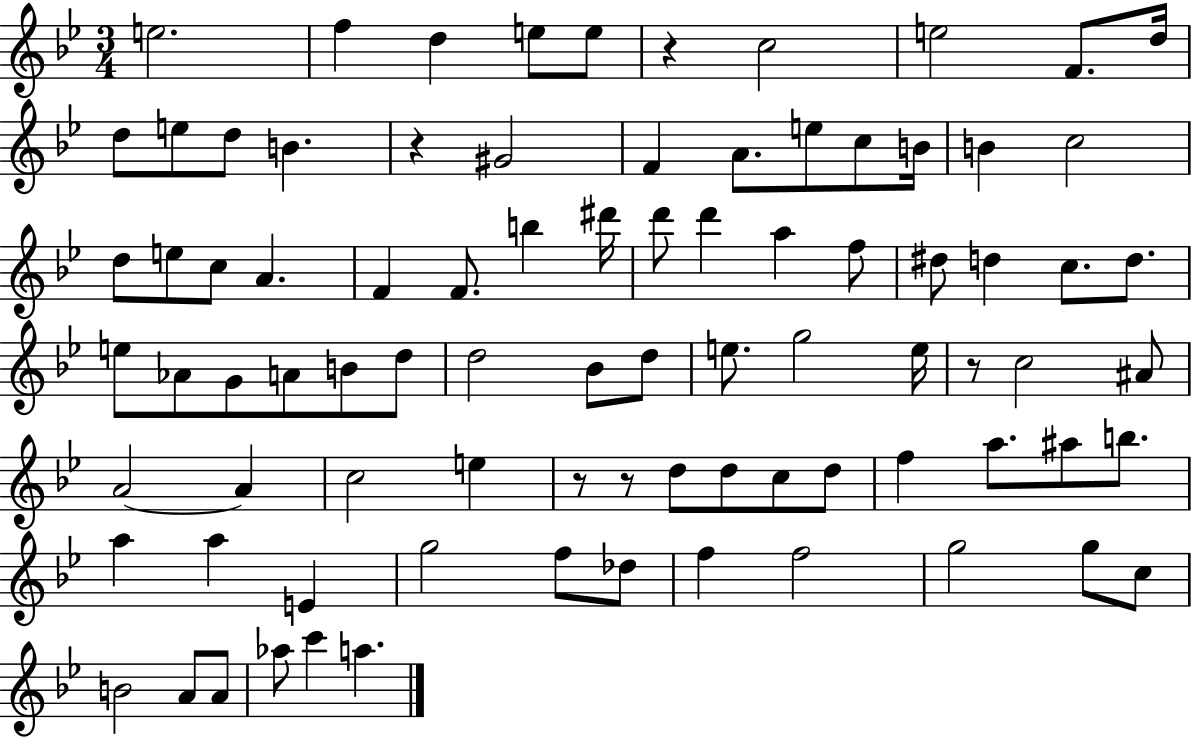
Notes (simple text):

E5/h. F5/q D5/q E5/e E5/e R/q C5/h E5/h F4/e. D5/s D5/e E5/e D5/e B4/q. R/q G#4/h F4/q A4/e. E5/e C5/e B4/s B4/q C5/h D5/e E5/e C5/e A4/q. F4/q F4/e. B5/q D#6/s D6/e D6/q A5/q F5/e D#5/e D5/q C5/e. D5/e. E5/e Ab4/e G4/e A4/e B4/e D5/e D5/h Bb4/e D5/e E5/e. G5/h E5/s R/e C5/h A#4/e A4/h A4/q C5/h E5/q R/e R/e D5/e D5/e C5/e D5/e F5/q A5/e. A#5/e B5/e. A5/q A5/q E4/q G5/h F5/e Db5/e F5/q F5/h G5/h G5/e C5/e B4/h A4/e A4/e Ab5/e C6/q A5/q.